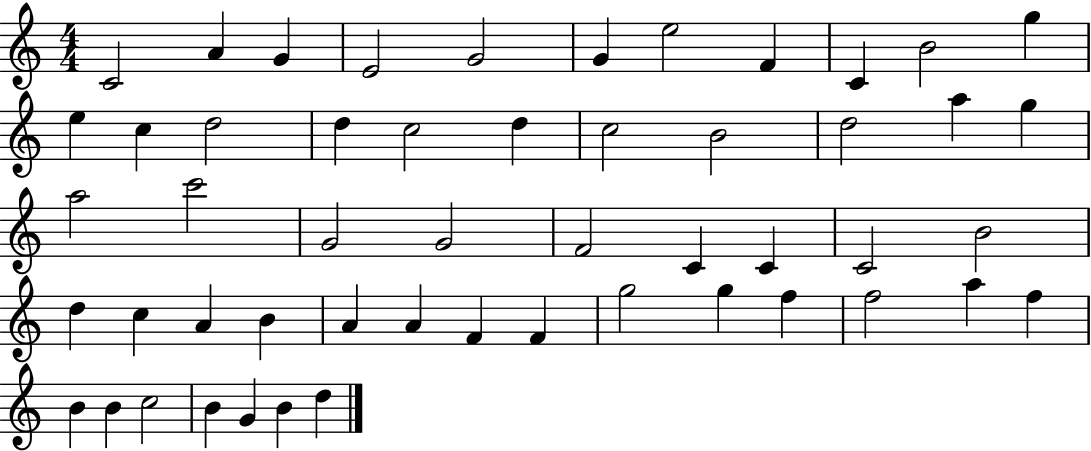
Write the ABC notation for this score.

X:1
T:
M:4/4
L:1/8
K:C
C4 A2 G2 | E4 G4 | G2 e4 F2 | C2 B4 g2 |
e2 c2 d4 | d2 c4 d2 | c4 B4 | d4 a2 g2 |
a4 c'4 | G4 G4 | F4 C2 C2 | C4 B4 |
d2 c2 A2 B2 | A2 A2 F2 F2 | g4 g2 f2 | f4 a2 f2 |
B2 B2 c4 | B2 G2 B2 d2 |]